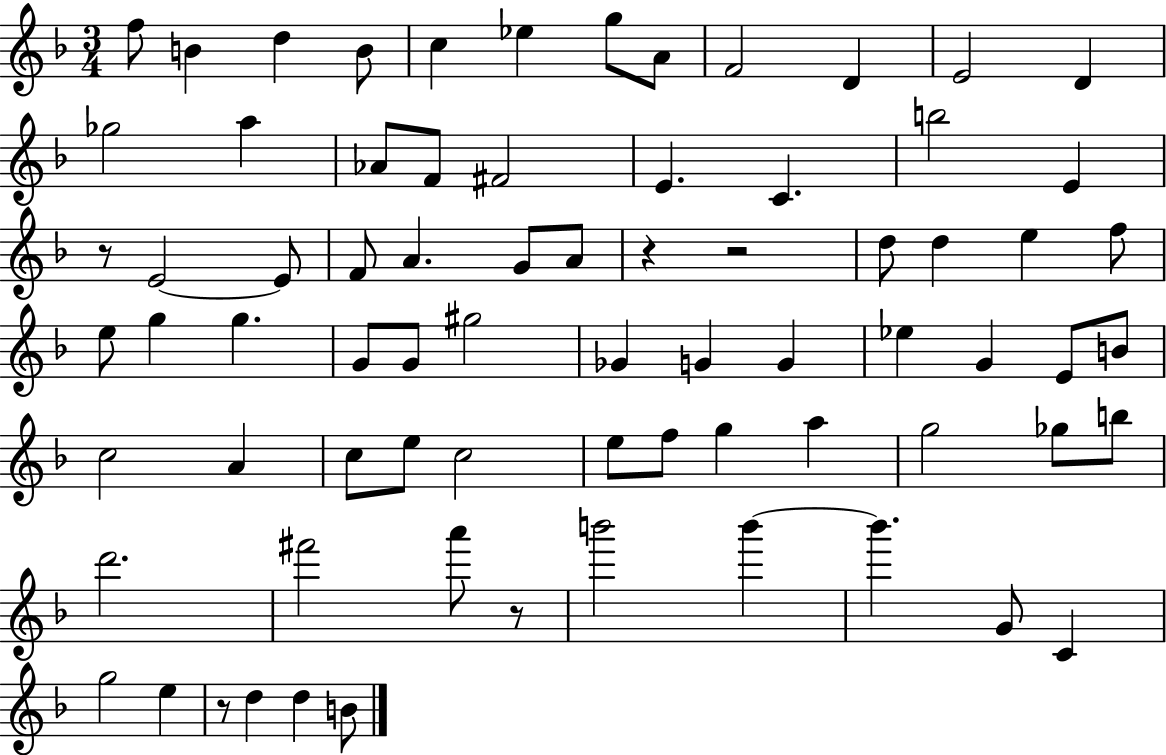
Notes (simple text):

F5/e B4/q D5/q B4/e C5/q Eb5/q G5/e A4/e F4/h D4/q E4/h D4/q Gb5/h A5/q Ab4/e F4/e F#4/h E4/q. C4/q. B5/h E4/q R/e E4/h E4/e F4/e A4/q. G4/e A4/e R/q R/h D5/e D5/q E5/q F5/e E5/e G5/q G5/q. G4/e G4/e G#5/h Gb4/q G4/q G4/q Eb5/q G4/q E4/e B4/e C5/h A4/q C5/e E5/e C5/h E5/e F5/e G5/q A5/q G5/h Gb5/e B5/e D6/h. F#6/h A6/e R/e B6/h B6/q B6/q. G4/e C4/q G5/h E5/q R/e D5/q D5/q B4/e